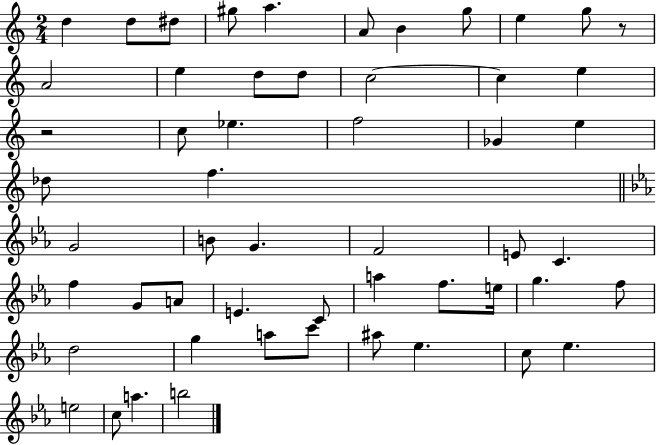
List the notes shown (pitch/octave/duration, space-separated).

D5/q D5/e D#5/e G#5/e A5/q. A4/e B4/q G5/e E5/q G5/e R/e A4/h E5/q D5/e D5/e C5/h C5/q E5/q R/h C5/e Eb5/q. F5/h Gb4/q E5/q Db5/e F5/q. G4/h B4/e G4/q. F4/h E4/e C4/q. F5/q G4/e A4/e E4/q. C4/e A5/q F5/e. E5/s G5/q. F5/e D5/h G5/q A5/e C6/e A#5/e Eb5/q. C5/e Eb5/q. E5/h C5/e A5/q. B5/h